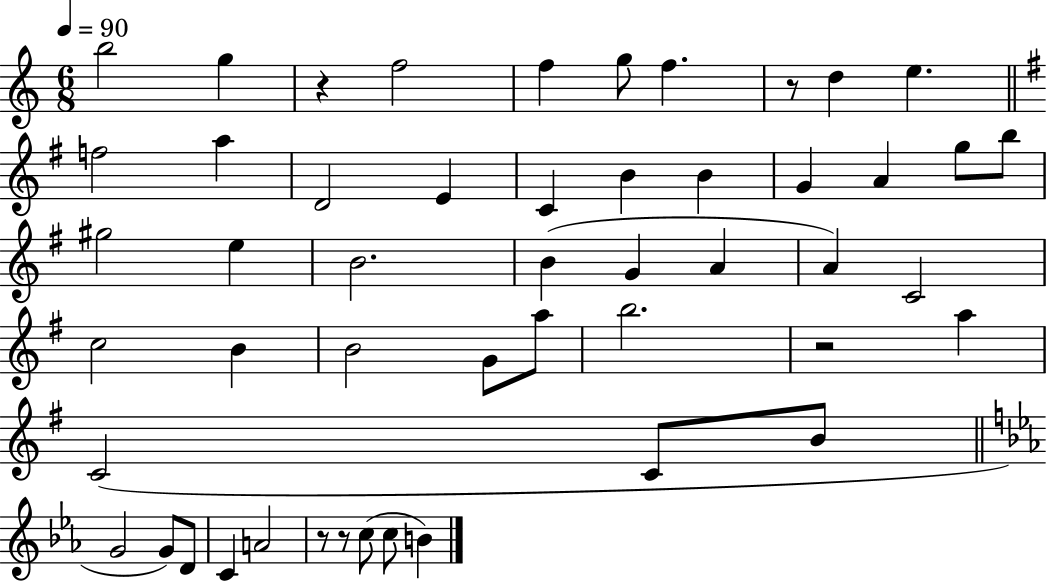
{
  \clef treble
  \numericTimeSignature
  \time 6/8
  \key c \major
  \tempo 4 = 90
  b''2 g''4 | r4 f''2 | f''4 g''8 f''4. | r8 d''4 e''4. | \break \bar "||" \break \key g \major f''2 a''4 | d'2 e'4 | c'4 b'4 b'4 | g'4 a'4 g''8 b''8 | \break gis''2 e''4 | b'2. | b'4( g'4 a'4 | a'4) c'2 | \break c''2 b'4 | b'2 g'8 a''8 | b''2. | r2 a''4 | \break c'2( c'8 b'8 | \bar "||" \break \key c \minor g'2 g'8) d'8 | c'4 a'2 | r8 r8 c''8( c''8 b'4) | \bar "|."
}